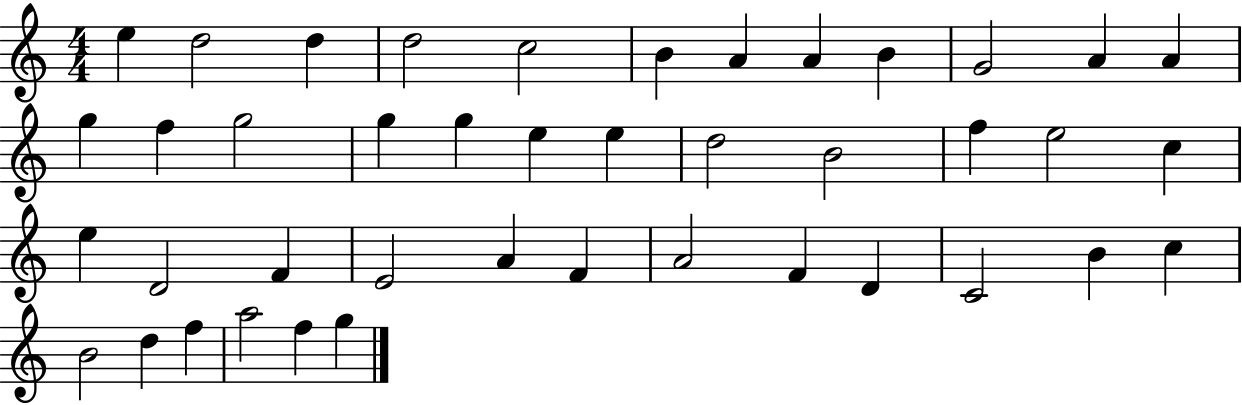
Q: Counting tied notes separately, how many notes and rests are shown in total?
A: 42